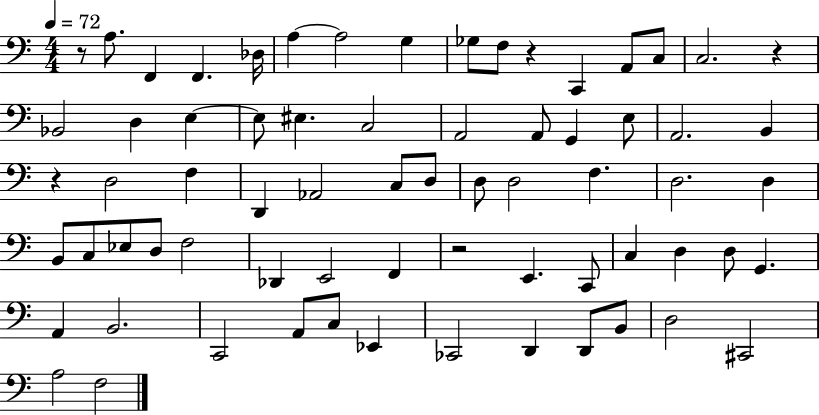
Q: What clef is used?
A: bass